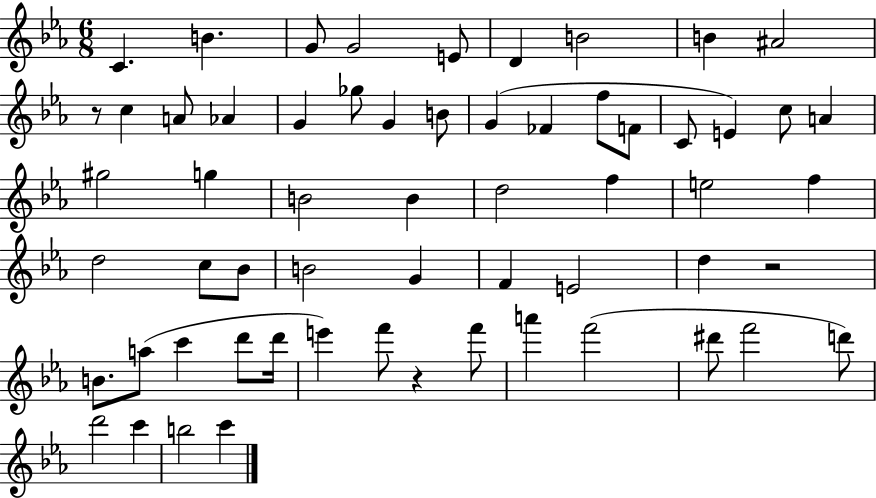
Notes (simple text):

C4/q. B4/q. G4/e G4/h E4/e D4/q B4/h B4/q A#4/h R/e C5/q A4/e Ab4/q G4/q Gb5/e G4/q B4/e G4/q Fb4/q F5/e F4/e C4/e E4/q C5/e A4/q G#5/h G5/q B4/h B4/q D5/h F5/q E5/h F5/q D5/h C5/e Bb4/e B4/h G4/q F4/q E4/h D5/q R/h B4/e. A5/e C6/q D6/e D6/s E6/q F6/e R/q F6/e A6/q F6/h D#6/e F6/h D6/e D6/h C6/q B5/h C6/q